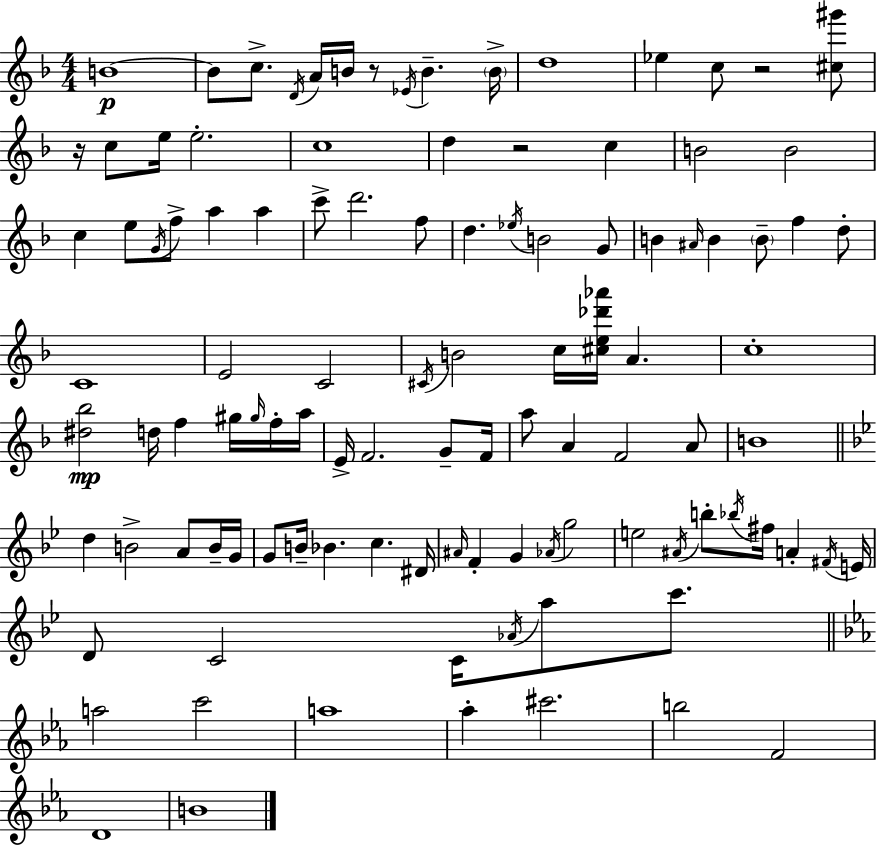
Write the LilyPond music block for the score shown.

{
  \clef treble
  \numericTimeSignature
  \time 4/4
  \key f \major
  b'1~\p | b'8 c''8.-> \acciaccatura { d'16 } a'16 b'16 r8 \acciaccatura { ees'16 } b'4.-- \parenthesize b'16-> | d''1 | ees''4 c''8 r2 <cis'' gis'''>8 | \break r16 c''8 e''16 e''2.-. | c''1 | d''4 r2 c''4 | b'2 b'2 | \break c''4 e''8 \acciaccatura { g'16 } f''8-> a''4 a''4 | c'''8-> d'''2. f''8 | d''4. \acciaccatura { ees''16 } b'2 g'8 | b'4 \grace { ais'16 } b'4 \parenthesize b'8-- f''4 d''8-. | \break c'1 | e'2 c'2 | \acciaccatura { cis'16 } b'2 c''16 <cis'' e'' des''' aes'''>16 a'4. | c''1-. | \break <dis'' bes''>2\mp d''16 f''4 gis''16 \grace { gis''16 } f''16-. a''16 | e'16-> f'2. g'8-- f'16 | a''8 a'4 f'2 a'8 | b'1 | \break \bar "||" \break \key bes \major d''4 b'2-> a'8 b'16-- g'16 | g'8 b'16-- bes'4. c''4. dis'16 | \grace { ais'16 } f'4-. g'4 \acciaccatura { aes'16 } g''2 | e''2 \acciaccatura { ais'16 } b''8-. \acciaccatura { bes''16 } fis''16 a'4-. \acciaccatura { fis'16 } e'16 | \break d'8 c'2 c'16 \acciaccatura { aes'16 } a''8 c'''8. | \bar "||" \break \key c \minor a''2 c'''2 | a''1 | aes''4-. cis'''2. | b''2 f'2 | \break d'1 | b'1 | \bar "|."
}